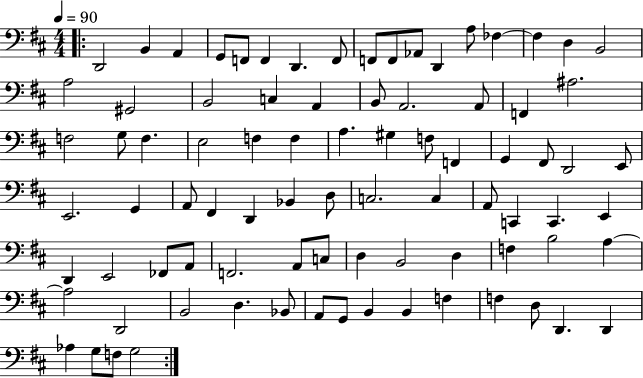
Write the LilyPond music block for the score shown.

{
  \clef bass
  \numericTimeSignature
  \time 4/4
  \key d \major
  \tempo 4 = 90
  \repeat volta 2 { \bar ".|:" d,2 b,4 a,4 | g,8 f,8 f,4 d,4. f,8 | f,8 f,8 aes,8 d,4 a8 fes4~ | fes4 d4 b,2 | \break a2 gis,2 | b,2 c4 a,4 | b,8 a,2. a,8 | f,4 ais2. | \break f2 g8 f4. | e2 f4 f4 | a4. gis4 f8 f,4 | g,4 fis,8 d,2 e,8 | \break e,2. g,4 | a,8 fis,4 d,4 bes,4 d8 | c2. c4 | a,8 c,4 c,4. e,4 | \break d,4 e,2 fes,8 a,8 | f,2. a,8 c8 | d4 b,2 d4 | f4 b2 a4~ | \break a2 d,2 | b,2 d4. bes,8 | a,8 g,8 b,4 b,4 f4 | f4 d8 d,4. d,4 | \break aes4 g8 f8 g2 | }
}